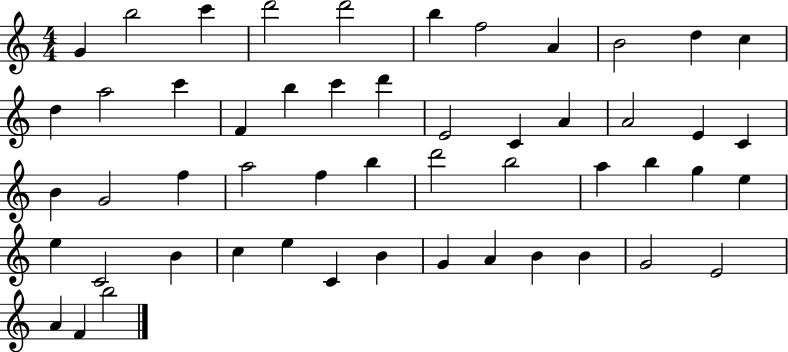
{
  \clef treble
  \numericTimeSignature
  \time 4/4
  \key c \major
  g'4 b''2 c'''4 | d'''2 d'''2 | b''4 f''2 a'4 | b'2 d''4 c''4 | \break d''4 a''2 c'''4 | f'4 b''4 c'''4 d'''4 | e'2 c'4 a'4 | a'2 e'4 c'4 | \break b'4 g'2 f''4 | a''2 f''4 b''4 | d'''2 b''2 | a''4 b''4 g''4 e''4 | \break e''4 c'2 b'4 | c''4 e''4 c'4 b'4 | g'4 a'4 b'4 b'4 | g'2 e'2 | \break a'4 f'4 b''2 | \bar "|."
}